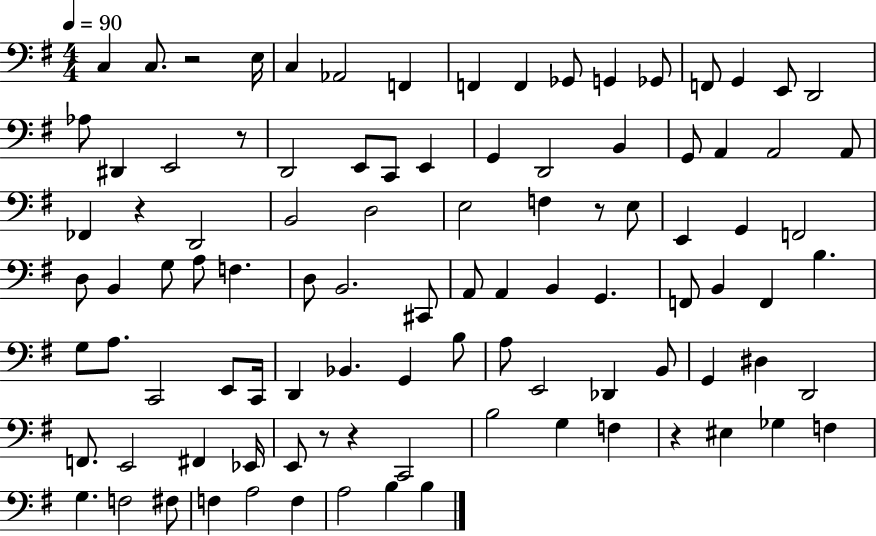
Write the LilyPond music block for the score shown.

{
  \clef bass
  \numericTimeSignature
  \time 4/4
  \key g \major
  \tempo 4 = 90
  c4 c8. r2 e16 | c4 aes,2 f,4 | f,4 f,4 ges,8 g,4 ges,8 | f,8 g,4 e,8 d,2 | \break aes8 dis,4 e,2 r8 | d,2 e,8 c,8 e,4 | g,4 d,2 b,4 | g,8 a,4 a,2 a,8 | \break fes,4 r4 d,2 | b,2 d2 | e2 f4 r8 e8 | e,4 g,4 f,2 | \break d8 b,4 g8 a8 f4. | d8 b,2. cis,8 | a,8 a,4 b,4 g,4. | f,8 b,4 f,4 b4. | \break g8 a8. c,2 e,8 c,16 | d,4 bes,4. g,4 b8 | a8 e,2 des,4 b,8 | g,4 dis4 d,2 | \break f,8. e,2 fis,4 ees,16 | e,8 r8 r4 c,2 | b2 g4 f4 | r4 eis4 ges4 f4 | \break g4. f2 fis8 | f4 a2 f4 | a2 b4 b4 | \bar "|."
}